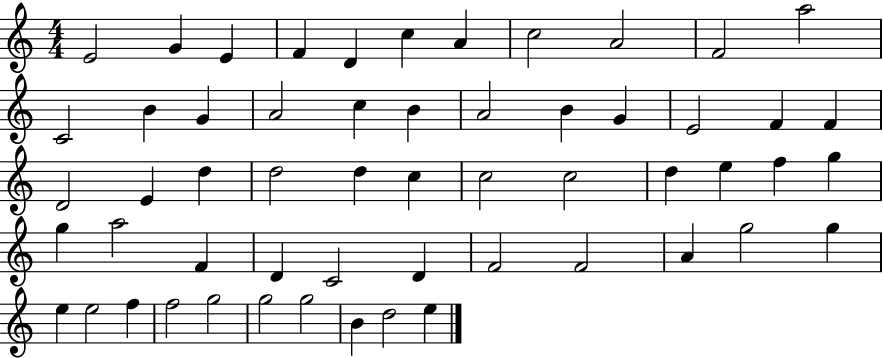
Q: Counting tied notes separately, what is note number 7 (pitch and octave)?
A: A4